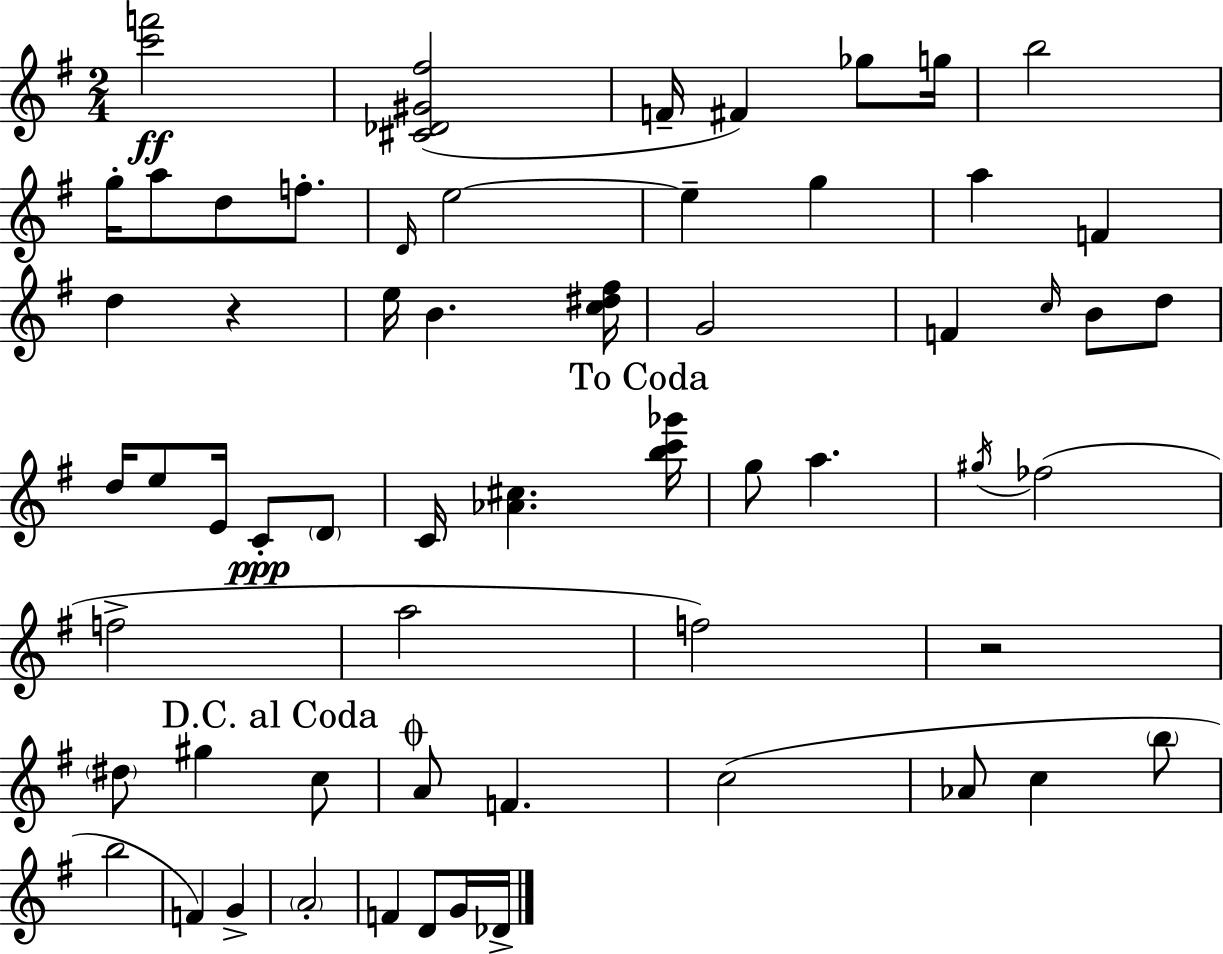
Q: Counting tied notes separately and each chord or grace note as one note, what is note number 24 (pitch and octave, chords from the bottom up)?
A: C5